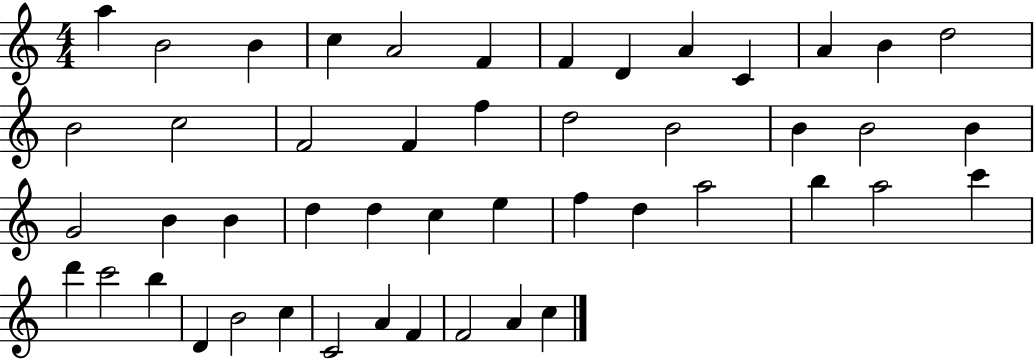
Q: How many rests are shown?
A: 0